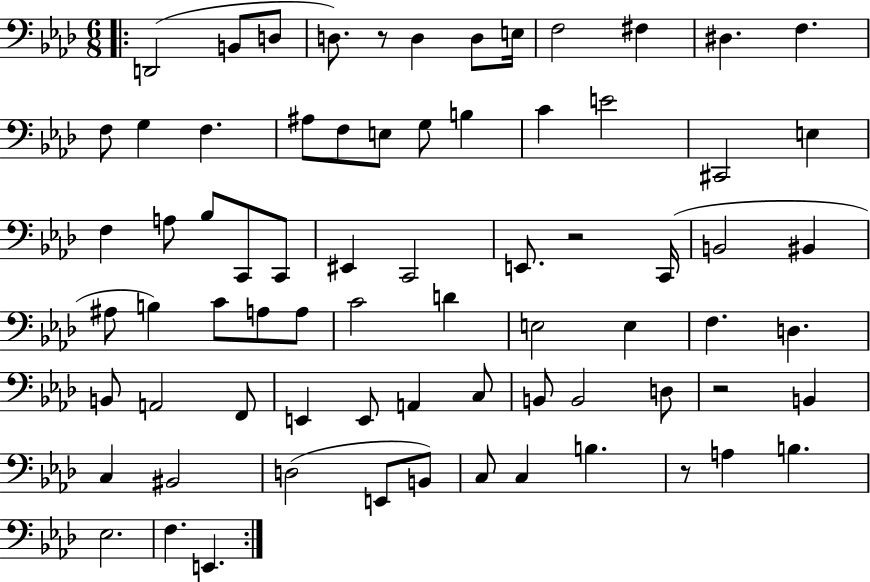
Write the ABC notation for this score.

X:1
T:
M:6/8
L:1/8
K:Ab clef=bass
|: (=D,,4 =B,, =D, | =D,3/2) z =D,2 =D, =E,/2 | F,4 ^F,2 | ^D,3 F,3 |
F, G,2 F,3 | ^A, F, =E, G, =B,2 | C2 =E4 | ^C,,4 =E,2 |
F,2 =A, B, C,, C,, | ^E,,2 C,,4 | =E,,3/2 z4 (C,,/2 | =B,,4 ^B,,2 |
^A, =B,2) C =A, =A, | C4 =D2 | =E,4 =E,2 | F,3 =D,3 |
=B,, =A,,4 F,, | =E,,2 =E,, =A,,2 C, | =B,, =B,,4 =D, | z4 =B,,2 |
C,2 ^B,,4 | (=D,4 =E,, =B,,) | C, C,2 =B,3 | z =A,2 =B,3 |
E,6 | F,3 =E,,3 :|